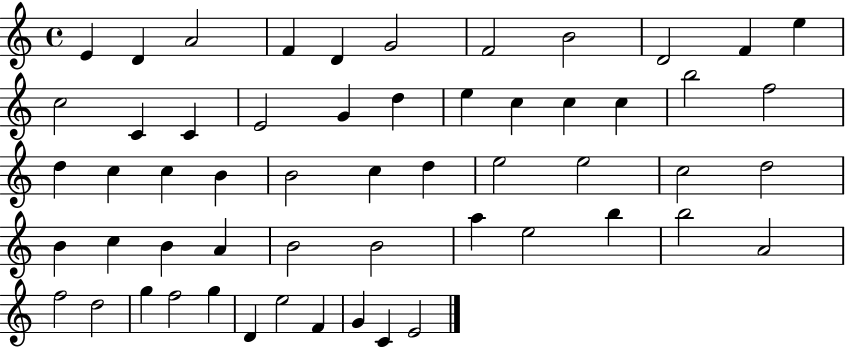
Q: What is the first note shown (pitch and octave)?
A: E4